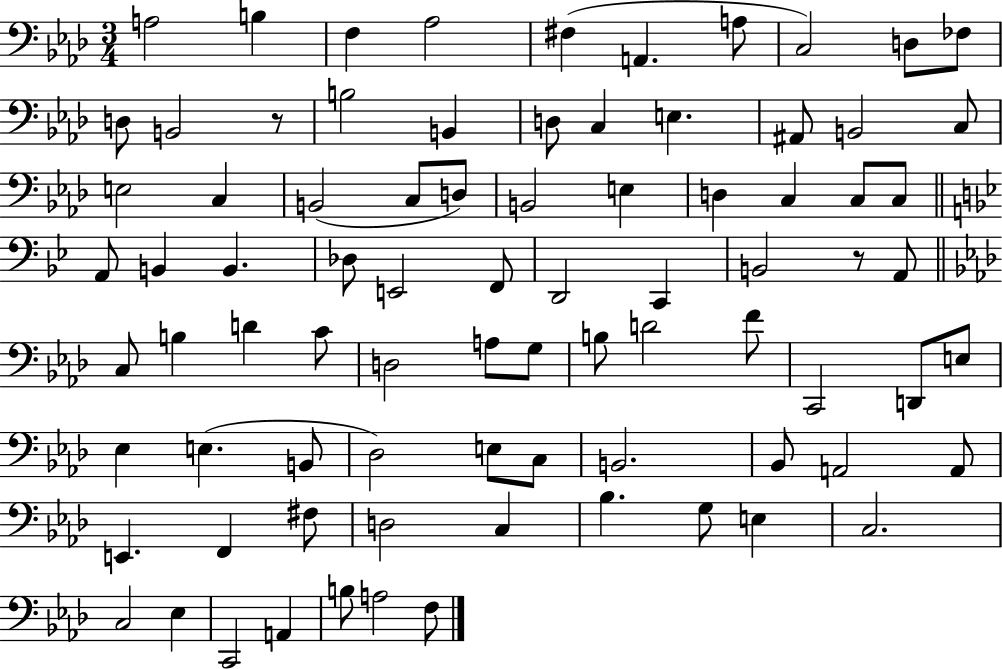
X:1
T:
M:3/4
L:1/8
K:Ab clef=bass
=A,4 =B,2 | F,2 A,4 | (^F,2 =A,,3 =A, | C,4) =D, _F, |
=D, =B,,4 z | =B,4 =B,,2 | =D, C,2 =E,3 | ^A,, =B,,4 C, |
=E,4 C,2 | (=B,,4 C, =D,) | =B,,4 =E,2 | =D,2 C,2 C, C, ||
K:Bb clef=bass
A,, =B,,2 =B,,3 | _D, =E,,4 F,, | D,,4 C,,2 | =B,,4 z A,, ||
K:Fm clef=bass
C, =B,2 =D2 C | =D,4 =A, G, | =B, =D4 F | C,,4 =D,, =E, |
E,2 (=E,3 =B,, | D,4) =E, C, | =B,,6 | B,, =A,,4 =A,, |
=E,,3 F,,2 ^F, | =D,4 C,2 | B,3 G, =E,2 | C,6 |
C,4 E,2 | C,,4 =A,,2 | =B, =A,4 F, |]